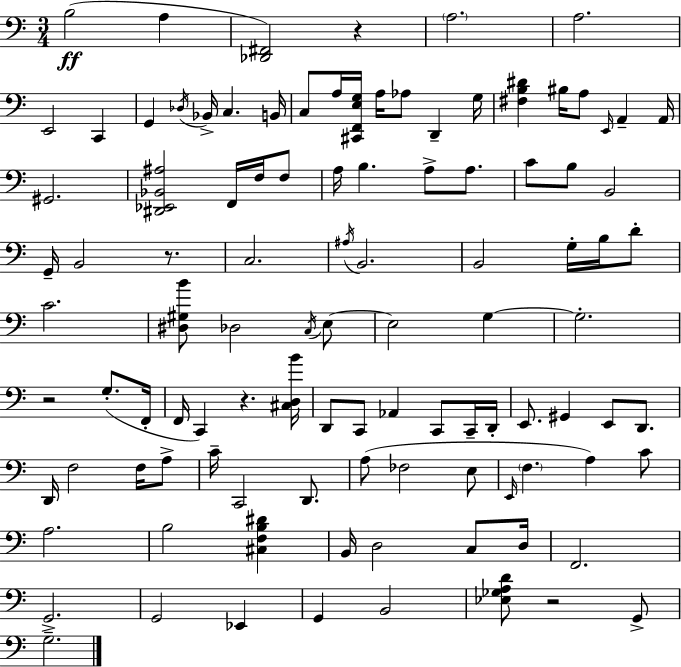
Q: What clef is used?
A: bass